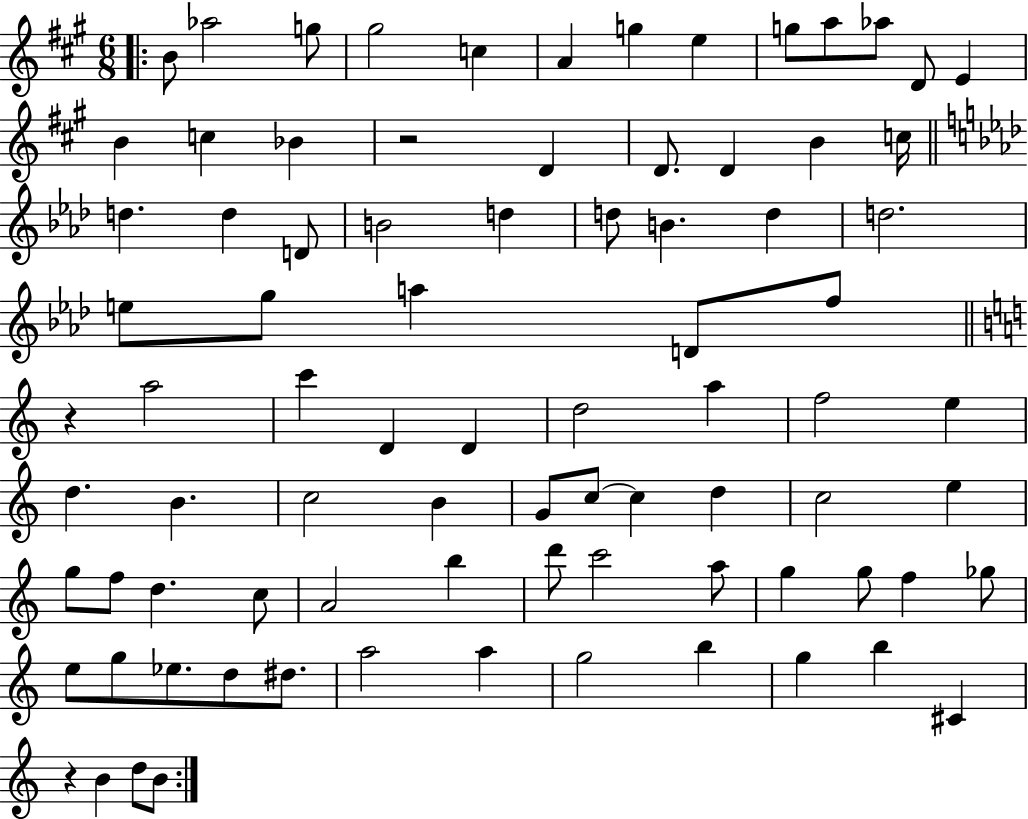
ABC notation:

X:1
T:
M:6/8
L:1/8
K:A
|: B _a4 =g | g4 =c2 | A2 =g2 e2 | =g a _a D E2 |
B2 =c2 _B2 | z4 D2 | D3/2 D2 B2 =c/2 ||
K:Fm
=d3 =d2 =D | =B4 =d2 | =d =B3 =d2 | =d6 |
=e g =a2 =D f ||
K:C
z2 a4 | c'2 D2 D2 | d4 a2 | f4 e2 |
d3 B3 | c4 B2 | G c- c2 d2 | c4 e2 |
g f d3 c | A4 b2 | d' c'4 a | g2 g f2 _g |
e g _e3/2 d ^d3/2 | a4 a2 | g4 b2 | g2 b2 ^C2 |
z2 B2 d B :|